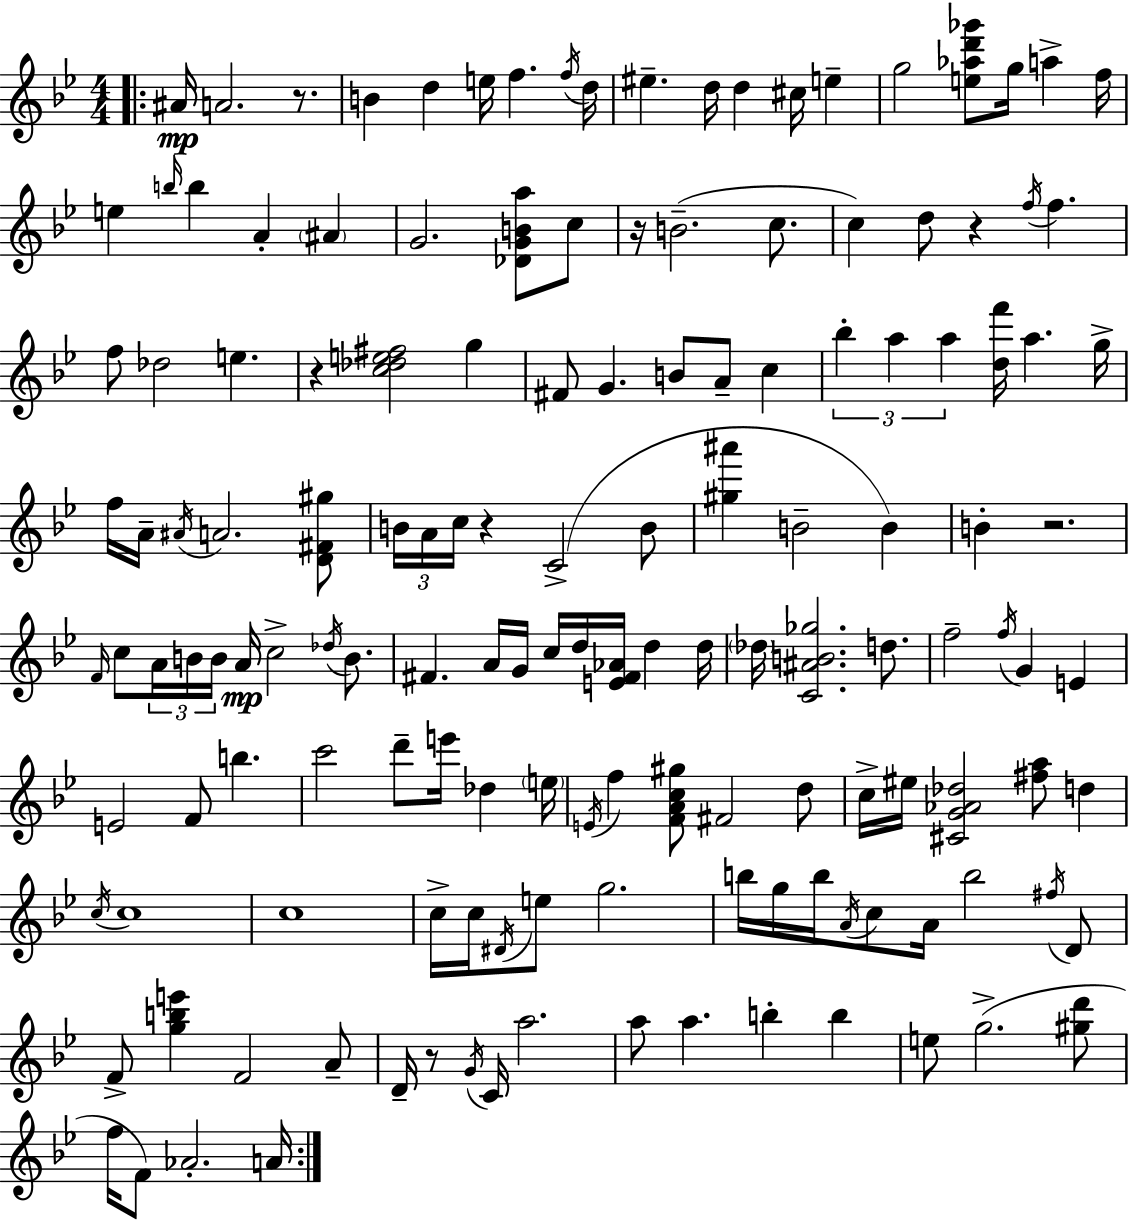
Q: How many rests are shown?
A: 7